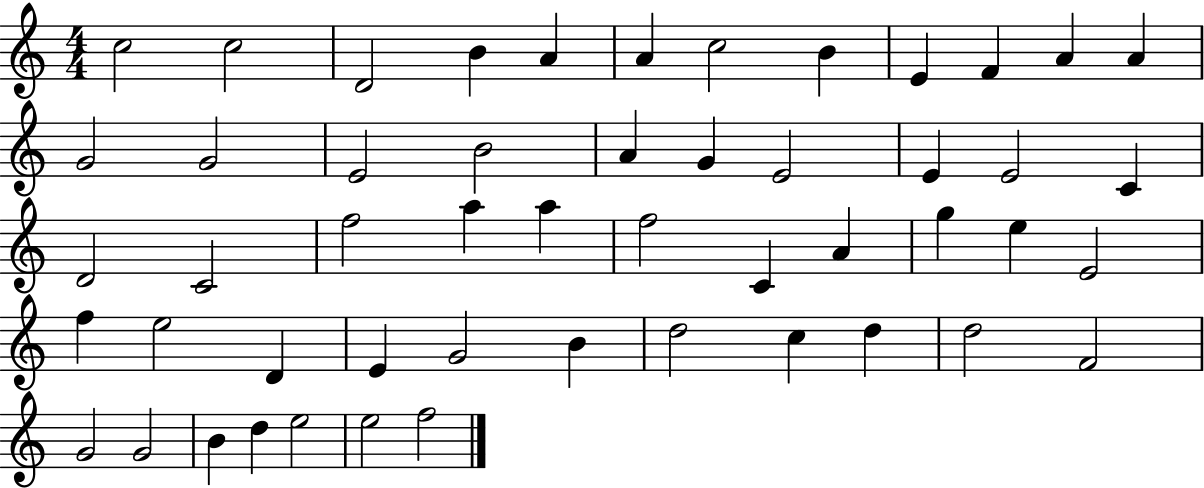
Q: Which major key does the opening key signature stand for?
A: C major